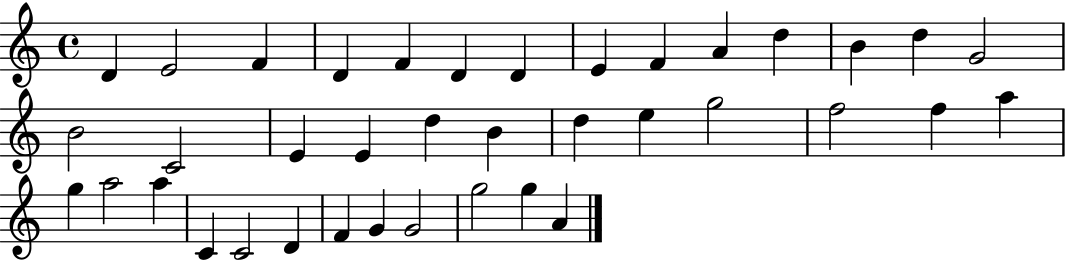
{
  \clef treble
  \time 4/4
  \defaultTimeSignature
  \key c \major
  d'4 e'2 f'4 | d'4 f'4 d'4 d'4 | e'4 f'4 a'4 d''4 | b'4 d''4 g'2 | \break b'2 c'2 | e'4 e'4 d''4 b'4 | d''4 e''4 g''2 | f''2 f''4 a''4 | \break g''4 a''2 a''4 | c'4 c'2 d'4 | f'4 g'4 g'2 | g''2 g''4 a'4 | \break \bar "|."
}